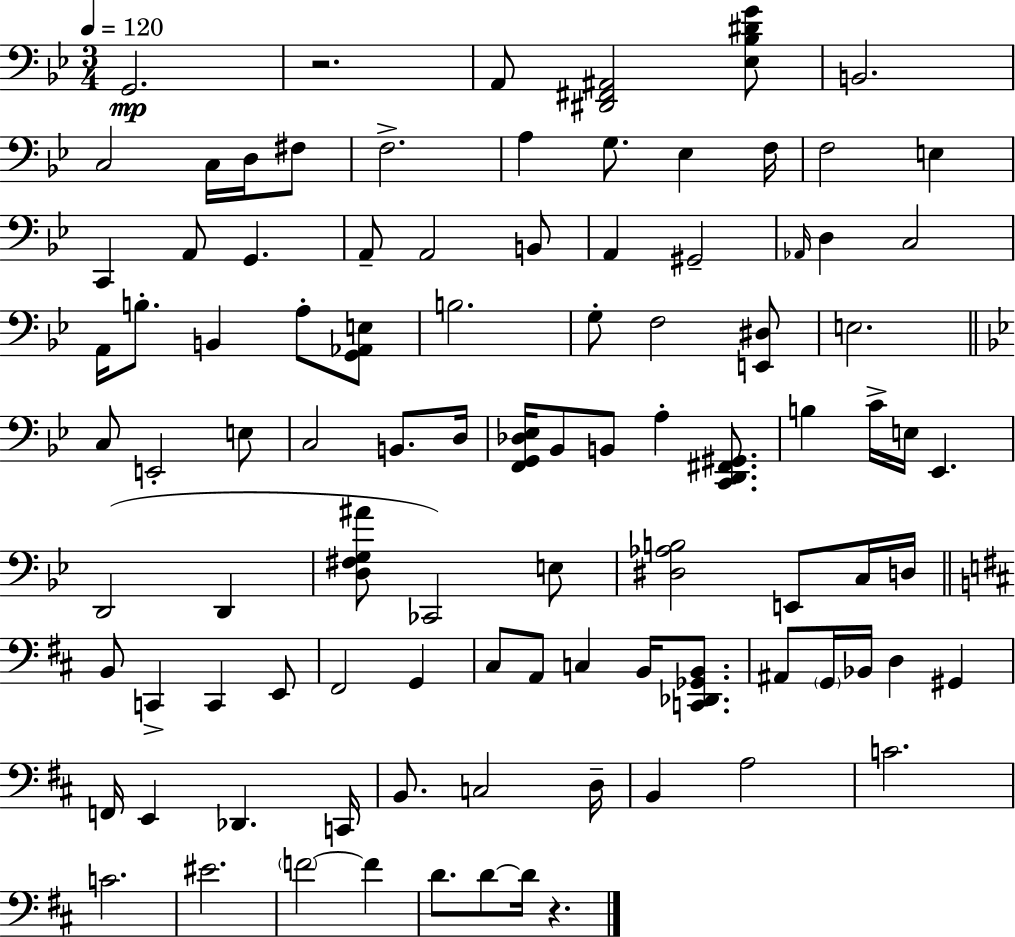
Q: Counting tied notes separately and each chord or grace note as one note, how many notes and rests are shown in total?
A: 96